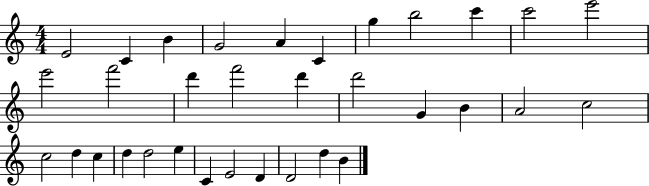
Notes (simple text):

E4/h C4/q B4/q G4/h A4/q C4/q G5/q B5/h C6/q C6/h E6/h E6/h F6/h D6/q F6/h D6/q D6/h G4/q B4/q A4/h C5/h C5/h D5/q C5/q D5/q D5/h E5/q C4/q E4/h D4/q D4/h D5/q B4/q